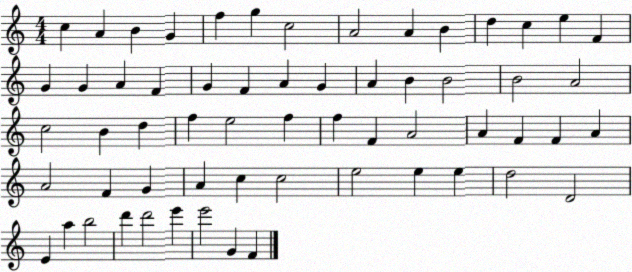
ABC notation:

X:1
T:
M:4/4
L:1/8
K:C
c2 A2 B2 G2 | f2 g2 c4 | A4 A2 B2 | d2 c2 e2 F2 |
G2 G2 A2 F2 | G2 F2 A2 G2 | A2 B2 B4 | B4 A4 |
c4 B2 d2 | f2 e4 f2 | f2 F2 A4 | A2 F2 F2 A2 |
A4 F2 G2 | A2 c2 c4 | e4 e2 e2 | d4 D4 |
E2 a2 b4 | d'2 d'4 e'2 | e'4 G2 F2 |]